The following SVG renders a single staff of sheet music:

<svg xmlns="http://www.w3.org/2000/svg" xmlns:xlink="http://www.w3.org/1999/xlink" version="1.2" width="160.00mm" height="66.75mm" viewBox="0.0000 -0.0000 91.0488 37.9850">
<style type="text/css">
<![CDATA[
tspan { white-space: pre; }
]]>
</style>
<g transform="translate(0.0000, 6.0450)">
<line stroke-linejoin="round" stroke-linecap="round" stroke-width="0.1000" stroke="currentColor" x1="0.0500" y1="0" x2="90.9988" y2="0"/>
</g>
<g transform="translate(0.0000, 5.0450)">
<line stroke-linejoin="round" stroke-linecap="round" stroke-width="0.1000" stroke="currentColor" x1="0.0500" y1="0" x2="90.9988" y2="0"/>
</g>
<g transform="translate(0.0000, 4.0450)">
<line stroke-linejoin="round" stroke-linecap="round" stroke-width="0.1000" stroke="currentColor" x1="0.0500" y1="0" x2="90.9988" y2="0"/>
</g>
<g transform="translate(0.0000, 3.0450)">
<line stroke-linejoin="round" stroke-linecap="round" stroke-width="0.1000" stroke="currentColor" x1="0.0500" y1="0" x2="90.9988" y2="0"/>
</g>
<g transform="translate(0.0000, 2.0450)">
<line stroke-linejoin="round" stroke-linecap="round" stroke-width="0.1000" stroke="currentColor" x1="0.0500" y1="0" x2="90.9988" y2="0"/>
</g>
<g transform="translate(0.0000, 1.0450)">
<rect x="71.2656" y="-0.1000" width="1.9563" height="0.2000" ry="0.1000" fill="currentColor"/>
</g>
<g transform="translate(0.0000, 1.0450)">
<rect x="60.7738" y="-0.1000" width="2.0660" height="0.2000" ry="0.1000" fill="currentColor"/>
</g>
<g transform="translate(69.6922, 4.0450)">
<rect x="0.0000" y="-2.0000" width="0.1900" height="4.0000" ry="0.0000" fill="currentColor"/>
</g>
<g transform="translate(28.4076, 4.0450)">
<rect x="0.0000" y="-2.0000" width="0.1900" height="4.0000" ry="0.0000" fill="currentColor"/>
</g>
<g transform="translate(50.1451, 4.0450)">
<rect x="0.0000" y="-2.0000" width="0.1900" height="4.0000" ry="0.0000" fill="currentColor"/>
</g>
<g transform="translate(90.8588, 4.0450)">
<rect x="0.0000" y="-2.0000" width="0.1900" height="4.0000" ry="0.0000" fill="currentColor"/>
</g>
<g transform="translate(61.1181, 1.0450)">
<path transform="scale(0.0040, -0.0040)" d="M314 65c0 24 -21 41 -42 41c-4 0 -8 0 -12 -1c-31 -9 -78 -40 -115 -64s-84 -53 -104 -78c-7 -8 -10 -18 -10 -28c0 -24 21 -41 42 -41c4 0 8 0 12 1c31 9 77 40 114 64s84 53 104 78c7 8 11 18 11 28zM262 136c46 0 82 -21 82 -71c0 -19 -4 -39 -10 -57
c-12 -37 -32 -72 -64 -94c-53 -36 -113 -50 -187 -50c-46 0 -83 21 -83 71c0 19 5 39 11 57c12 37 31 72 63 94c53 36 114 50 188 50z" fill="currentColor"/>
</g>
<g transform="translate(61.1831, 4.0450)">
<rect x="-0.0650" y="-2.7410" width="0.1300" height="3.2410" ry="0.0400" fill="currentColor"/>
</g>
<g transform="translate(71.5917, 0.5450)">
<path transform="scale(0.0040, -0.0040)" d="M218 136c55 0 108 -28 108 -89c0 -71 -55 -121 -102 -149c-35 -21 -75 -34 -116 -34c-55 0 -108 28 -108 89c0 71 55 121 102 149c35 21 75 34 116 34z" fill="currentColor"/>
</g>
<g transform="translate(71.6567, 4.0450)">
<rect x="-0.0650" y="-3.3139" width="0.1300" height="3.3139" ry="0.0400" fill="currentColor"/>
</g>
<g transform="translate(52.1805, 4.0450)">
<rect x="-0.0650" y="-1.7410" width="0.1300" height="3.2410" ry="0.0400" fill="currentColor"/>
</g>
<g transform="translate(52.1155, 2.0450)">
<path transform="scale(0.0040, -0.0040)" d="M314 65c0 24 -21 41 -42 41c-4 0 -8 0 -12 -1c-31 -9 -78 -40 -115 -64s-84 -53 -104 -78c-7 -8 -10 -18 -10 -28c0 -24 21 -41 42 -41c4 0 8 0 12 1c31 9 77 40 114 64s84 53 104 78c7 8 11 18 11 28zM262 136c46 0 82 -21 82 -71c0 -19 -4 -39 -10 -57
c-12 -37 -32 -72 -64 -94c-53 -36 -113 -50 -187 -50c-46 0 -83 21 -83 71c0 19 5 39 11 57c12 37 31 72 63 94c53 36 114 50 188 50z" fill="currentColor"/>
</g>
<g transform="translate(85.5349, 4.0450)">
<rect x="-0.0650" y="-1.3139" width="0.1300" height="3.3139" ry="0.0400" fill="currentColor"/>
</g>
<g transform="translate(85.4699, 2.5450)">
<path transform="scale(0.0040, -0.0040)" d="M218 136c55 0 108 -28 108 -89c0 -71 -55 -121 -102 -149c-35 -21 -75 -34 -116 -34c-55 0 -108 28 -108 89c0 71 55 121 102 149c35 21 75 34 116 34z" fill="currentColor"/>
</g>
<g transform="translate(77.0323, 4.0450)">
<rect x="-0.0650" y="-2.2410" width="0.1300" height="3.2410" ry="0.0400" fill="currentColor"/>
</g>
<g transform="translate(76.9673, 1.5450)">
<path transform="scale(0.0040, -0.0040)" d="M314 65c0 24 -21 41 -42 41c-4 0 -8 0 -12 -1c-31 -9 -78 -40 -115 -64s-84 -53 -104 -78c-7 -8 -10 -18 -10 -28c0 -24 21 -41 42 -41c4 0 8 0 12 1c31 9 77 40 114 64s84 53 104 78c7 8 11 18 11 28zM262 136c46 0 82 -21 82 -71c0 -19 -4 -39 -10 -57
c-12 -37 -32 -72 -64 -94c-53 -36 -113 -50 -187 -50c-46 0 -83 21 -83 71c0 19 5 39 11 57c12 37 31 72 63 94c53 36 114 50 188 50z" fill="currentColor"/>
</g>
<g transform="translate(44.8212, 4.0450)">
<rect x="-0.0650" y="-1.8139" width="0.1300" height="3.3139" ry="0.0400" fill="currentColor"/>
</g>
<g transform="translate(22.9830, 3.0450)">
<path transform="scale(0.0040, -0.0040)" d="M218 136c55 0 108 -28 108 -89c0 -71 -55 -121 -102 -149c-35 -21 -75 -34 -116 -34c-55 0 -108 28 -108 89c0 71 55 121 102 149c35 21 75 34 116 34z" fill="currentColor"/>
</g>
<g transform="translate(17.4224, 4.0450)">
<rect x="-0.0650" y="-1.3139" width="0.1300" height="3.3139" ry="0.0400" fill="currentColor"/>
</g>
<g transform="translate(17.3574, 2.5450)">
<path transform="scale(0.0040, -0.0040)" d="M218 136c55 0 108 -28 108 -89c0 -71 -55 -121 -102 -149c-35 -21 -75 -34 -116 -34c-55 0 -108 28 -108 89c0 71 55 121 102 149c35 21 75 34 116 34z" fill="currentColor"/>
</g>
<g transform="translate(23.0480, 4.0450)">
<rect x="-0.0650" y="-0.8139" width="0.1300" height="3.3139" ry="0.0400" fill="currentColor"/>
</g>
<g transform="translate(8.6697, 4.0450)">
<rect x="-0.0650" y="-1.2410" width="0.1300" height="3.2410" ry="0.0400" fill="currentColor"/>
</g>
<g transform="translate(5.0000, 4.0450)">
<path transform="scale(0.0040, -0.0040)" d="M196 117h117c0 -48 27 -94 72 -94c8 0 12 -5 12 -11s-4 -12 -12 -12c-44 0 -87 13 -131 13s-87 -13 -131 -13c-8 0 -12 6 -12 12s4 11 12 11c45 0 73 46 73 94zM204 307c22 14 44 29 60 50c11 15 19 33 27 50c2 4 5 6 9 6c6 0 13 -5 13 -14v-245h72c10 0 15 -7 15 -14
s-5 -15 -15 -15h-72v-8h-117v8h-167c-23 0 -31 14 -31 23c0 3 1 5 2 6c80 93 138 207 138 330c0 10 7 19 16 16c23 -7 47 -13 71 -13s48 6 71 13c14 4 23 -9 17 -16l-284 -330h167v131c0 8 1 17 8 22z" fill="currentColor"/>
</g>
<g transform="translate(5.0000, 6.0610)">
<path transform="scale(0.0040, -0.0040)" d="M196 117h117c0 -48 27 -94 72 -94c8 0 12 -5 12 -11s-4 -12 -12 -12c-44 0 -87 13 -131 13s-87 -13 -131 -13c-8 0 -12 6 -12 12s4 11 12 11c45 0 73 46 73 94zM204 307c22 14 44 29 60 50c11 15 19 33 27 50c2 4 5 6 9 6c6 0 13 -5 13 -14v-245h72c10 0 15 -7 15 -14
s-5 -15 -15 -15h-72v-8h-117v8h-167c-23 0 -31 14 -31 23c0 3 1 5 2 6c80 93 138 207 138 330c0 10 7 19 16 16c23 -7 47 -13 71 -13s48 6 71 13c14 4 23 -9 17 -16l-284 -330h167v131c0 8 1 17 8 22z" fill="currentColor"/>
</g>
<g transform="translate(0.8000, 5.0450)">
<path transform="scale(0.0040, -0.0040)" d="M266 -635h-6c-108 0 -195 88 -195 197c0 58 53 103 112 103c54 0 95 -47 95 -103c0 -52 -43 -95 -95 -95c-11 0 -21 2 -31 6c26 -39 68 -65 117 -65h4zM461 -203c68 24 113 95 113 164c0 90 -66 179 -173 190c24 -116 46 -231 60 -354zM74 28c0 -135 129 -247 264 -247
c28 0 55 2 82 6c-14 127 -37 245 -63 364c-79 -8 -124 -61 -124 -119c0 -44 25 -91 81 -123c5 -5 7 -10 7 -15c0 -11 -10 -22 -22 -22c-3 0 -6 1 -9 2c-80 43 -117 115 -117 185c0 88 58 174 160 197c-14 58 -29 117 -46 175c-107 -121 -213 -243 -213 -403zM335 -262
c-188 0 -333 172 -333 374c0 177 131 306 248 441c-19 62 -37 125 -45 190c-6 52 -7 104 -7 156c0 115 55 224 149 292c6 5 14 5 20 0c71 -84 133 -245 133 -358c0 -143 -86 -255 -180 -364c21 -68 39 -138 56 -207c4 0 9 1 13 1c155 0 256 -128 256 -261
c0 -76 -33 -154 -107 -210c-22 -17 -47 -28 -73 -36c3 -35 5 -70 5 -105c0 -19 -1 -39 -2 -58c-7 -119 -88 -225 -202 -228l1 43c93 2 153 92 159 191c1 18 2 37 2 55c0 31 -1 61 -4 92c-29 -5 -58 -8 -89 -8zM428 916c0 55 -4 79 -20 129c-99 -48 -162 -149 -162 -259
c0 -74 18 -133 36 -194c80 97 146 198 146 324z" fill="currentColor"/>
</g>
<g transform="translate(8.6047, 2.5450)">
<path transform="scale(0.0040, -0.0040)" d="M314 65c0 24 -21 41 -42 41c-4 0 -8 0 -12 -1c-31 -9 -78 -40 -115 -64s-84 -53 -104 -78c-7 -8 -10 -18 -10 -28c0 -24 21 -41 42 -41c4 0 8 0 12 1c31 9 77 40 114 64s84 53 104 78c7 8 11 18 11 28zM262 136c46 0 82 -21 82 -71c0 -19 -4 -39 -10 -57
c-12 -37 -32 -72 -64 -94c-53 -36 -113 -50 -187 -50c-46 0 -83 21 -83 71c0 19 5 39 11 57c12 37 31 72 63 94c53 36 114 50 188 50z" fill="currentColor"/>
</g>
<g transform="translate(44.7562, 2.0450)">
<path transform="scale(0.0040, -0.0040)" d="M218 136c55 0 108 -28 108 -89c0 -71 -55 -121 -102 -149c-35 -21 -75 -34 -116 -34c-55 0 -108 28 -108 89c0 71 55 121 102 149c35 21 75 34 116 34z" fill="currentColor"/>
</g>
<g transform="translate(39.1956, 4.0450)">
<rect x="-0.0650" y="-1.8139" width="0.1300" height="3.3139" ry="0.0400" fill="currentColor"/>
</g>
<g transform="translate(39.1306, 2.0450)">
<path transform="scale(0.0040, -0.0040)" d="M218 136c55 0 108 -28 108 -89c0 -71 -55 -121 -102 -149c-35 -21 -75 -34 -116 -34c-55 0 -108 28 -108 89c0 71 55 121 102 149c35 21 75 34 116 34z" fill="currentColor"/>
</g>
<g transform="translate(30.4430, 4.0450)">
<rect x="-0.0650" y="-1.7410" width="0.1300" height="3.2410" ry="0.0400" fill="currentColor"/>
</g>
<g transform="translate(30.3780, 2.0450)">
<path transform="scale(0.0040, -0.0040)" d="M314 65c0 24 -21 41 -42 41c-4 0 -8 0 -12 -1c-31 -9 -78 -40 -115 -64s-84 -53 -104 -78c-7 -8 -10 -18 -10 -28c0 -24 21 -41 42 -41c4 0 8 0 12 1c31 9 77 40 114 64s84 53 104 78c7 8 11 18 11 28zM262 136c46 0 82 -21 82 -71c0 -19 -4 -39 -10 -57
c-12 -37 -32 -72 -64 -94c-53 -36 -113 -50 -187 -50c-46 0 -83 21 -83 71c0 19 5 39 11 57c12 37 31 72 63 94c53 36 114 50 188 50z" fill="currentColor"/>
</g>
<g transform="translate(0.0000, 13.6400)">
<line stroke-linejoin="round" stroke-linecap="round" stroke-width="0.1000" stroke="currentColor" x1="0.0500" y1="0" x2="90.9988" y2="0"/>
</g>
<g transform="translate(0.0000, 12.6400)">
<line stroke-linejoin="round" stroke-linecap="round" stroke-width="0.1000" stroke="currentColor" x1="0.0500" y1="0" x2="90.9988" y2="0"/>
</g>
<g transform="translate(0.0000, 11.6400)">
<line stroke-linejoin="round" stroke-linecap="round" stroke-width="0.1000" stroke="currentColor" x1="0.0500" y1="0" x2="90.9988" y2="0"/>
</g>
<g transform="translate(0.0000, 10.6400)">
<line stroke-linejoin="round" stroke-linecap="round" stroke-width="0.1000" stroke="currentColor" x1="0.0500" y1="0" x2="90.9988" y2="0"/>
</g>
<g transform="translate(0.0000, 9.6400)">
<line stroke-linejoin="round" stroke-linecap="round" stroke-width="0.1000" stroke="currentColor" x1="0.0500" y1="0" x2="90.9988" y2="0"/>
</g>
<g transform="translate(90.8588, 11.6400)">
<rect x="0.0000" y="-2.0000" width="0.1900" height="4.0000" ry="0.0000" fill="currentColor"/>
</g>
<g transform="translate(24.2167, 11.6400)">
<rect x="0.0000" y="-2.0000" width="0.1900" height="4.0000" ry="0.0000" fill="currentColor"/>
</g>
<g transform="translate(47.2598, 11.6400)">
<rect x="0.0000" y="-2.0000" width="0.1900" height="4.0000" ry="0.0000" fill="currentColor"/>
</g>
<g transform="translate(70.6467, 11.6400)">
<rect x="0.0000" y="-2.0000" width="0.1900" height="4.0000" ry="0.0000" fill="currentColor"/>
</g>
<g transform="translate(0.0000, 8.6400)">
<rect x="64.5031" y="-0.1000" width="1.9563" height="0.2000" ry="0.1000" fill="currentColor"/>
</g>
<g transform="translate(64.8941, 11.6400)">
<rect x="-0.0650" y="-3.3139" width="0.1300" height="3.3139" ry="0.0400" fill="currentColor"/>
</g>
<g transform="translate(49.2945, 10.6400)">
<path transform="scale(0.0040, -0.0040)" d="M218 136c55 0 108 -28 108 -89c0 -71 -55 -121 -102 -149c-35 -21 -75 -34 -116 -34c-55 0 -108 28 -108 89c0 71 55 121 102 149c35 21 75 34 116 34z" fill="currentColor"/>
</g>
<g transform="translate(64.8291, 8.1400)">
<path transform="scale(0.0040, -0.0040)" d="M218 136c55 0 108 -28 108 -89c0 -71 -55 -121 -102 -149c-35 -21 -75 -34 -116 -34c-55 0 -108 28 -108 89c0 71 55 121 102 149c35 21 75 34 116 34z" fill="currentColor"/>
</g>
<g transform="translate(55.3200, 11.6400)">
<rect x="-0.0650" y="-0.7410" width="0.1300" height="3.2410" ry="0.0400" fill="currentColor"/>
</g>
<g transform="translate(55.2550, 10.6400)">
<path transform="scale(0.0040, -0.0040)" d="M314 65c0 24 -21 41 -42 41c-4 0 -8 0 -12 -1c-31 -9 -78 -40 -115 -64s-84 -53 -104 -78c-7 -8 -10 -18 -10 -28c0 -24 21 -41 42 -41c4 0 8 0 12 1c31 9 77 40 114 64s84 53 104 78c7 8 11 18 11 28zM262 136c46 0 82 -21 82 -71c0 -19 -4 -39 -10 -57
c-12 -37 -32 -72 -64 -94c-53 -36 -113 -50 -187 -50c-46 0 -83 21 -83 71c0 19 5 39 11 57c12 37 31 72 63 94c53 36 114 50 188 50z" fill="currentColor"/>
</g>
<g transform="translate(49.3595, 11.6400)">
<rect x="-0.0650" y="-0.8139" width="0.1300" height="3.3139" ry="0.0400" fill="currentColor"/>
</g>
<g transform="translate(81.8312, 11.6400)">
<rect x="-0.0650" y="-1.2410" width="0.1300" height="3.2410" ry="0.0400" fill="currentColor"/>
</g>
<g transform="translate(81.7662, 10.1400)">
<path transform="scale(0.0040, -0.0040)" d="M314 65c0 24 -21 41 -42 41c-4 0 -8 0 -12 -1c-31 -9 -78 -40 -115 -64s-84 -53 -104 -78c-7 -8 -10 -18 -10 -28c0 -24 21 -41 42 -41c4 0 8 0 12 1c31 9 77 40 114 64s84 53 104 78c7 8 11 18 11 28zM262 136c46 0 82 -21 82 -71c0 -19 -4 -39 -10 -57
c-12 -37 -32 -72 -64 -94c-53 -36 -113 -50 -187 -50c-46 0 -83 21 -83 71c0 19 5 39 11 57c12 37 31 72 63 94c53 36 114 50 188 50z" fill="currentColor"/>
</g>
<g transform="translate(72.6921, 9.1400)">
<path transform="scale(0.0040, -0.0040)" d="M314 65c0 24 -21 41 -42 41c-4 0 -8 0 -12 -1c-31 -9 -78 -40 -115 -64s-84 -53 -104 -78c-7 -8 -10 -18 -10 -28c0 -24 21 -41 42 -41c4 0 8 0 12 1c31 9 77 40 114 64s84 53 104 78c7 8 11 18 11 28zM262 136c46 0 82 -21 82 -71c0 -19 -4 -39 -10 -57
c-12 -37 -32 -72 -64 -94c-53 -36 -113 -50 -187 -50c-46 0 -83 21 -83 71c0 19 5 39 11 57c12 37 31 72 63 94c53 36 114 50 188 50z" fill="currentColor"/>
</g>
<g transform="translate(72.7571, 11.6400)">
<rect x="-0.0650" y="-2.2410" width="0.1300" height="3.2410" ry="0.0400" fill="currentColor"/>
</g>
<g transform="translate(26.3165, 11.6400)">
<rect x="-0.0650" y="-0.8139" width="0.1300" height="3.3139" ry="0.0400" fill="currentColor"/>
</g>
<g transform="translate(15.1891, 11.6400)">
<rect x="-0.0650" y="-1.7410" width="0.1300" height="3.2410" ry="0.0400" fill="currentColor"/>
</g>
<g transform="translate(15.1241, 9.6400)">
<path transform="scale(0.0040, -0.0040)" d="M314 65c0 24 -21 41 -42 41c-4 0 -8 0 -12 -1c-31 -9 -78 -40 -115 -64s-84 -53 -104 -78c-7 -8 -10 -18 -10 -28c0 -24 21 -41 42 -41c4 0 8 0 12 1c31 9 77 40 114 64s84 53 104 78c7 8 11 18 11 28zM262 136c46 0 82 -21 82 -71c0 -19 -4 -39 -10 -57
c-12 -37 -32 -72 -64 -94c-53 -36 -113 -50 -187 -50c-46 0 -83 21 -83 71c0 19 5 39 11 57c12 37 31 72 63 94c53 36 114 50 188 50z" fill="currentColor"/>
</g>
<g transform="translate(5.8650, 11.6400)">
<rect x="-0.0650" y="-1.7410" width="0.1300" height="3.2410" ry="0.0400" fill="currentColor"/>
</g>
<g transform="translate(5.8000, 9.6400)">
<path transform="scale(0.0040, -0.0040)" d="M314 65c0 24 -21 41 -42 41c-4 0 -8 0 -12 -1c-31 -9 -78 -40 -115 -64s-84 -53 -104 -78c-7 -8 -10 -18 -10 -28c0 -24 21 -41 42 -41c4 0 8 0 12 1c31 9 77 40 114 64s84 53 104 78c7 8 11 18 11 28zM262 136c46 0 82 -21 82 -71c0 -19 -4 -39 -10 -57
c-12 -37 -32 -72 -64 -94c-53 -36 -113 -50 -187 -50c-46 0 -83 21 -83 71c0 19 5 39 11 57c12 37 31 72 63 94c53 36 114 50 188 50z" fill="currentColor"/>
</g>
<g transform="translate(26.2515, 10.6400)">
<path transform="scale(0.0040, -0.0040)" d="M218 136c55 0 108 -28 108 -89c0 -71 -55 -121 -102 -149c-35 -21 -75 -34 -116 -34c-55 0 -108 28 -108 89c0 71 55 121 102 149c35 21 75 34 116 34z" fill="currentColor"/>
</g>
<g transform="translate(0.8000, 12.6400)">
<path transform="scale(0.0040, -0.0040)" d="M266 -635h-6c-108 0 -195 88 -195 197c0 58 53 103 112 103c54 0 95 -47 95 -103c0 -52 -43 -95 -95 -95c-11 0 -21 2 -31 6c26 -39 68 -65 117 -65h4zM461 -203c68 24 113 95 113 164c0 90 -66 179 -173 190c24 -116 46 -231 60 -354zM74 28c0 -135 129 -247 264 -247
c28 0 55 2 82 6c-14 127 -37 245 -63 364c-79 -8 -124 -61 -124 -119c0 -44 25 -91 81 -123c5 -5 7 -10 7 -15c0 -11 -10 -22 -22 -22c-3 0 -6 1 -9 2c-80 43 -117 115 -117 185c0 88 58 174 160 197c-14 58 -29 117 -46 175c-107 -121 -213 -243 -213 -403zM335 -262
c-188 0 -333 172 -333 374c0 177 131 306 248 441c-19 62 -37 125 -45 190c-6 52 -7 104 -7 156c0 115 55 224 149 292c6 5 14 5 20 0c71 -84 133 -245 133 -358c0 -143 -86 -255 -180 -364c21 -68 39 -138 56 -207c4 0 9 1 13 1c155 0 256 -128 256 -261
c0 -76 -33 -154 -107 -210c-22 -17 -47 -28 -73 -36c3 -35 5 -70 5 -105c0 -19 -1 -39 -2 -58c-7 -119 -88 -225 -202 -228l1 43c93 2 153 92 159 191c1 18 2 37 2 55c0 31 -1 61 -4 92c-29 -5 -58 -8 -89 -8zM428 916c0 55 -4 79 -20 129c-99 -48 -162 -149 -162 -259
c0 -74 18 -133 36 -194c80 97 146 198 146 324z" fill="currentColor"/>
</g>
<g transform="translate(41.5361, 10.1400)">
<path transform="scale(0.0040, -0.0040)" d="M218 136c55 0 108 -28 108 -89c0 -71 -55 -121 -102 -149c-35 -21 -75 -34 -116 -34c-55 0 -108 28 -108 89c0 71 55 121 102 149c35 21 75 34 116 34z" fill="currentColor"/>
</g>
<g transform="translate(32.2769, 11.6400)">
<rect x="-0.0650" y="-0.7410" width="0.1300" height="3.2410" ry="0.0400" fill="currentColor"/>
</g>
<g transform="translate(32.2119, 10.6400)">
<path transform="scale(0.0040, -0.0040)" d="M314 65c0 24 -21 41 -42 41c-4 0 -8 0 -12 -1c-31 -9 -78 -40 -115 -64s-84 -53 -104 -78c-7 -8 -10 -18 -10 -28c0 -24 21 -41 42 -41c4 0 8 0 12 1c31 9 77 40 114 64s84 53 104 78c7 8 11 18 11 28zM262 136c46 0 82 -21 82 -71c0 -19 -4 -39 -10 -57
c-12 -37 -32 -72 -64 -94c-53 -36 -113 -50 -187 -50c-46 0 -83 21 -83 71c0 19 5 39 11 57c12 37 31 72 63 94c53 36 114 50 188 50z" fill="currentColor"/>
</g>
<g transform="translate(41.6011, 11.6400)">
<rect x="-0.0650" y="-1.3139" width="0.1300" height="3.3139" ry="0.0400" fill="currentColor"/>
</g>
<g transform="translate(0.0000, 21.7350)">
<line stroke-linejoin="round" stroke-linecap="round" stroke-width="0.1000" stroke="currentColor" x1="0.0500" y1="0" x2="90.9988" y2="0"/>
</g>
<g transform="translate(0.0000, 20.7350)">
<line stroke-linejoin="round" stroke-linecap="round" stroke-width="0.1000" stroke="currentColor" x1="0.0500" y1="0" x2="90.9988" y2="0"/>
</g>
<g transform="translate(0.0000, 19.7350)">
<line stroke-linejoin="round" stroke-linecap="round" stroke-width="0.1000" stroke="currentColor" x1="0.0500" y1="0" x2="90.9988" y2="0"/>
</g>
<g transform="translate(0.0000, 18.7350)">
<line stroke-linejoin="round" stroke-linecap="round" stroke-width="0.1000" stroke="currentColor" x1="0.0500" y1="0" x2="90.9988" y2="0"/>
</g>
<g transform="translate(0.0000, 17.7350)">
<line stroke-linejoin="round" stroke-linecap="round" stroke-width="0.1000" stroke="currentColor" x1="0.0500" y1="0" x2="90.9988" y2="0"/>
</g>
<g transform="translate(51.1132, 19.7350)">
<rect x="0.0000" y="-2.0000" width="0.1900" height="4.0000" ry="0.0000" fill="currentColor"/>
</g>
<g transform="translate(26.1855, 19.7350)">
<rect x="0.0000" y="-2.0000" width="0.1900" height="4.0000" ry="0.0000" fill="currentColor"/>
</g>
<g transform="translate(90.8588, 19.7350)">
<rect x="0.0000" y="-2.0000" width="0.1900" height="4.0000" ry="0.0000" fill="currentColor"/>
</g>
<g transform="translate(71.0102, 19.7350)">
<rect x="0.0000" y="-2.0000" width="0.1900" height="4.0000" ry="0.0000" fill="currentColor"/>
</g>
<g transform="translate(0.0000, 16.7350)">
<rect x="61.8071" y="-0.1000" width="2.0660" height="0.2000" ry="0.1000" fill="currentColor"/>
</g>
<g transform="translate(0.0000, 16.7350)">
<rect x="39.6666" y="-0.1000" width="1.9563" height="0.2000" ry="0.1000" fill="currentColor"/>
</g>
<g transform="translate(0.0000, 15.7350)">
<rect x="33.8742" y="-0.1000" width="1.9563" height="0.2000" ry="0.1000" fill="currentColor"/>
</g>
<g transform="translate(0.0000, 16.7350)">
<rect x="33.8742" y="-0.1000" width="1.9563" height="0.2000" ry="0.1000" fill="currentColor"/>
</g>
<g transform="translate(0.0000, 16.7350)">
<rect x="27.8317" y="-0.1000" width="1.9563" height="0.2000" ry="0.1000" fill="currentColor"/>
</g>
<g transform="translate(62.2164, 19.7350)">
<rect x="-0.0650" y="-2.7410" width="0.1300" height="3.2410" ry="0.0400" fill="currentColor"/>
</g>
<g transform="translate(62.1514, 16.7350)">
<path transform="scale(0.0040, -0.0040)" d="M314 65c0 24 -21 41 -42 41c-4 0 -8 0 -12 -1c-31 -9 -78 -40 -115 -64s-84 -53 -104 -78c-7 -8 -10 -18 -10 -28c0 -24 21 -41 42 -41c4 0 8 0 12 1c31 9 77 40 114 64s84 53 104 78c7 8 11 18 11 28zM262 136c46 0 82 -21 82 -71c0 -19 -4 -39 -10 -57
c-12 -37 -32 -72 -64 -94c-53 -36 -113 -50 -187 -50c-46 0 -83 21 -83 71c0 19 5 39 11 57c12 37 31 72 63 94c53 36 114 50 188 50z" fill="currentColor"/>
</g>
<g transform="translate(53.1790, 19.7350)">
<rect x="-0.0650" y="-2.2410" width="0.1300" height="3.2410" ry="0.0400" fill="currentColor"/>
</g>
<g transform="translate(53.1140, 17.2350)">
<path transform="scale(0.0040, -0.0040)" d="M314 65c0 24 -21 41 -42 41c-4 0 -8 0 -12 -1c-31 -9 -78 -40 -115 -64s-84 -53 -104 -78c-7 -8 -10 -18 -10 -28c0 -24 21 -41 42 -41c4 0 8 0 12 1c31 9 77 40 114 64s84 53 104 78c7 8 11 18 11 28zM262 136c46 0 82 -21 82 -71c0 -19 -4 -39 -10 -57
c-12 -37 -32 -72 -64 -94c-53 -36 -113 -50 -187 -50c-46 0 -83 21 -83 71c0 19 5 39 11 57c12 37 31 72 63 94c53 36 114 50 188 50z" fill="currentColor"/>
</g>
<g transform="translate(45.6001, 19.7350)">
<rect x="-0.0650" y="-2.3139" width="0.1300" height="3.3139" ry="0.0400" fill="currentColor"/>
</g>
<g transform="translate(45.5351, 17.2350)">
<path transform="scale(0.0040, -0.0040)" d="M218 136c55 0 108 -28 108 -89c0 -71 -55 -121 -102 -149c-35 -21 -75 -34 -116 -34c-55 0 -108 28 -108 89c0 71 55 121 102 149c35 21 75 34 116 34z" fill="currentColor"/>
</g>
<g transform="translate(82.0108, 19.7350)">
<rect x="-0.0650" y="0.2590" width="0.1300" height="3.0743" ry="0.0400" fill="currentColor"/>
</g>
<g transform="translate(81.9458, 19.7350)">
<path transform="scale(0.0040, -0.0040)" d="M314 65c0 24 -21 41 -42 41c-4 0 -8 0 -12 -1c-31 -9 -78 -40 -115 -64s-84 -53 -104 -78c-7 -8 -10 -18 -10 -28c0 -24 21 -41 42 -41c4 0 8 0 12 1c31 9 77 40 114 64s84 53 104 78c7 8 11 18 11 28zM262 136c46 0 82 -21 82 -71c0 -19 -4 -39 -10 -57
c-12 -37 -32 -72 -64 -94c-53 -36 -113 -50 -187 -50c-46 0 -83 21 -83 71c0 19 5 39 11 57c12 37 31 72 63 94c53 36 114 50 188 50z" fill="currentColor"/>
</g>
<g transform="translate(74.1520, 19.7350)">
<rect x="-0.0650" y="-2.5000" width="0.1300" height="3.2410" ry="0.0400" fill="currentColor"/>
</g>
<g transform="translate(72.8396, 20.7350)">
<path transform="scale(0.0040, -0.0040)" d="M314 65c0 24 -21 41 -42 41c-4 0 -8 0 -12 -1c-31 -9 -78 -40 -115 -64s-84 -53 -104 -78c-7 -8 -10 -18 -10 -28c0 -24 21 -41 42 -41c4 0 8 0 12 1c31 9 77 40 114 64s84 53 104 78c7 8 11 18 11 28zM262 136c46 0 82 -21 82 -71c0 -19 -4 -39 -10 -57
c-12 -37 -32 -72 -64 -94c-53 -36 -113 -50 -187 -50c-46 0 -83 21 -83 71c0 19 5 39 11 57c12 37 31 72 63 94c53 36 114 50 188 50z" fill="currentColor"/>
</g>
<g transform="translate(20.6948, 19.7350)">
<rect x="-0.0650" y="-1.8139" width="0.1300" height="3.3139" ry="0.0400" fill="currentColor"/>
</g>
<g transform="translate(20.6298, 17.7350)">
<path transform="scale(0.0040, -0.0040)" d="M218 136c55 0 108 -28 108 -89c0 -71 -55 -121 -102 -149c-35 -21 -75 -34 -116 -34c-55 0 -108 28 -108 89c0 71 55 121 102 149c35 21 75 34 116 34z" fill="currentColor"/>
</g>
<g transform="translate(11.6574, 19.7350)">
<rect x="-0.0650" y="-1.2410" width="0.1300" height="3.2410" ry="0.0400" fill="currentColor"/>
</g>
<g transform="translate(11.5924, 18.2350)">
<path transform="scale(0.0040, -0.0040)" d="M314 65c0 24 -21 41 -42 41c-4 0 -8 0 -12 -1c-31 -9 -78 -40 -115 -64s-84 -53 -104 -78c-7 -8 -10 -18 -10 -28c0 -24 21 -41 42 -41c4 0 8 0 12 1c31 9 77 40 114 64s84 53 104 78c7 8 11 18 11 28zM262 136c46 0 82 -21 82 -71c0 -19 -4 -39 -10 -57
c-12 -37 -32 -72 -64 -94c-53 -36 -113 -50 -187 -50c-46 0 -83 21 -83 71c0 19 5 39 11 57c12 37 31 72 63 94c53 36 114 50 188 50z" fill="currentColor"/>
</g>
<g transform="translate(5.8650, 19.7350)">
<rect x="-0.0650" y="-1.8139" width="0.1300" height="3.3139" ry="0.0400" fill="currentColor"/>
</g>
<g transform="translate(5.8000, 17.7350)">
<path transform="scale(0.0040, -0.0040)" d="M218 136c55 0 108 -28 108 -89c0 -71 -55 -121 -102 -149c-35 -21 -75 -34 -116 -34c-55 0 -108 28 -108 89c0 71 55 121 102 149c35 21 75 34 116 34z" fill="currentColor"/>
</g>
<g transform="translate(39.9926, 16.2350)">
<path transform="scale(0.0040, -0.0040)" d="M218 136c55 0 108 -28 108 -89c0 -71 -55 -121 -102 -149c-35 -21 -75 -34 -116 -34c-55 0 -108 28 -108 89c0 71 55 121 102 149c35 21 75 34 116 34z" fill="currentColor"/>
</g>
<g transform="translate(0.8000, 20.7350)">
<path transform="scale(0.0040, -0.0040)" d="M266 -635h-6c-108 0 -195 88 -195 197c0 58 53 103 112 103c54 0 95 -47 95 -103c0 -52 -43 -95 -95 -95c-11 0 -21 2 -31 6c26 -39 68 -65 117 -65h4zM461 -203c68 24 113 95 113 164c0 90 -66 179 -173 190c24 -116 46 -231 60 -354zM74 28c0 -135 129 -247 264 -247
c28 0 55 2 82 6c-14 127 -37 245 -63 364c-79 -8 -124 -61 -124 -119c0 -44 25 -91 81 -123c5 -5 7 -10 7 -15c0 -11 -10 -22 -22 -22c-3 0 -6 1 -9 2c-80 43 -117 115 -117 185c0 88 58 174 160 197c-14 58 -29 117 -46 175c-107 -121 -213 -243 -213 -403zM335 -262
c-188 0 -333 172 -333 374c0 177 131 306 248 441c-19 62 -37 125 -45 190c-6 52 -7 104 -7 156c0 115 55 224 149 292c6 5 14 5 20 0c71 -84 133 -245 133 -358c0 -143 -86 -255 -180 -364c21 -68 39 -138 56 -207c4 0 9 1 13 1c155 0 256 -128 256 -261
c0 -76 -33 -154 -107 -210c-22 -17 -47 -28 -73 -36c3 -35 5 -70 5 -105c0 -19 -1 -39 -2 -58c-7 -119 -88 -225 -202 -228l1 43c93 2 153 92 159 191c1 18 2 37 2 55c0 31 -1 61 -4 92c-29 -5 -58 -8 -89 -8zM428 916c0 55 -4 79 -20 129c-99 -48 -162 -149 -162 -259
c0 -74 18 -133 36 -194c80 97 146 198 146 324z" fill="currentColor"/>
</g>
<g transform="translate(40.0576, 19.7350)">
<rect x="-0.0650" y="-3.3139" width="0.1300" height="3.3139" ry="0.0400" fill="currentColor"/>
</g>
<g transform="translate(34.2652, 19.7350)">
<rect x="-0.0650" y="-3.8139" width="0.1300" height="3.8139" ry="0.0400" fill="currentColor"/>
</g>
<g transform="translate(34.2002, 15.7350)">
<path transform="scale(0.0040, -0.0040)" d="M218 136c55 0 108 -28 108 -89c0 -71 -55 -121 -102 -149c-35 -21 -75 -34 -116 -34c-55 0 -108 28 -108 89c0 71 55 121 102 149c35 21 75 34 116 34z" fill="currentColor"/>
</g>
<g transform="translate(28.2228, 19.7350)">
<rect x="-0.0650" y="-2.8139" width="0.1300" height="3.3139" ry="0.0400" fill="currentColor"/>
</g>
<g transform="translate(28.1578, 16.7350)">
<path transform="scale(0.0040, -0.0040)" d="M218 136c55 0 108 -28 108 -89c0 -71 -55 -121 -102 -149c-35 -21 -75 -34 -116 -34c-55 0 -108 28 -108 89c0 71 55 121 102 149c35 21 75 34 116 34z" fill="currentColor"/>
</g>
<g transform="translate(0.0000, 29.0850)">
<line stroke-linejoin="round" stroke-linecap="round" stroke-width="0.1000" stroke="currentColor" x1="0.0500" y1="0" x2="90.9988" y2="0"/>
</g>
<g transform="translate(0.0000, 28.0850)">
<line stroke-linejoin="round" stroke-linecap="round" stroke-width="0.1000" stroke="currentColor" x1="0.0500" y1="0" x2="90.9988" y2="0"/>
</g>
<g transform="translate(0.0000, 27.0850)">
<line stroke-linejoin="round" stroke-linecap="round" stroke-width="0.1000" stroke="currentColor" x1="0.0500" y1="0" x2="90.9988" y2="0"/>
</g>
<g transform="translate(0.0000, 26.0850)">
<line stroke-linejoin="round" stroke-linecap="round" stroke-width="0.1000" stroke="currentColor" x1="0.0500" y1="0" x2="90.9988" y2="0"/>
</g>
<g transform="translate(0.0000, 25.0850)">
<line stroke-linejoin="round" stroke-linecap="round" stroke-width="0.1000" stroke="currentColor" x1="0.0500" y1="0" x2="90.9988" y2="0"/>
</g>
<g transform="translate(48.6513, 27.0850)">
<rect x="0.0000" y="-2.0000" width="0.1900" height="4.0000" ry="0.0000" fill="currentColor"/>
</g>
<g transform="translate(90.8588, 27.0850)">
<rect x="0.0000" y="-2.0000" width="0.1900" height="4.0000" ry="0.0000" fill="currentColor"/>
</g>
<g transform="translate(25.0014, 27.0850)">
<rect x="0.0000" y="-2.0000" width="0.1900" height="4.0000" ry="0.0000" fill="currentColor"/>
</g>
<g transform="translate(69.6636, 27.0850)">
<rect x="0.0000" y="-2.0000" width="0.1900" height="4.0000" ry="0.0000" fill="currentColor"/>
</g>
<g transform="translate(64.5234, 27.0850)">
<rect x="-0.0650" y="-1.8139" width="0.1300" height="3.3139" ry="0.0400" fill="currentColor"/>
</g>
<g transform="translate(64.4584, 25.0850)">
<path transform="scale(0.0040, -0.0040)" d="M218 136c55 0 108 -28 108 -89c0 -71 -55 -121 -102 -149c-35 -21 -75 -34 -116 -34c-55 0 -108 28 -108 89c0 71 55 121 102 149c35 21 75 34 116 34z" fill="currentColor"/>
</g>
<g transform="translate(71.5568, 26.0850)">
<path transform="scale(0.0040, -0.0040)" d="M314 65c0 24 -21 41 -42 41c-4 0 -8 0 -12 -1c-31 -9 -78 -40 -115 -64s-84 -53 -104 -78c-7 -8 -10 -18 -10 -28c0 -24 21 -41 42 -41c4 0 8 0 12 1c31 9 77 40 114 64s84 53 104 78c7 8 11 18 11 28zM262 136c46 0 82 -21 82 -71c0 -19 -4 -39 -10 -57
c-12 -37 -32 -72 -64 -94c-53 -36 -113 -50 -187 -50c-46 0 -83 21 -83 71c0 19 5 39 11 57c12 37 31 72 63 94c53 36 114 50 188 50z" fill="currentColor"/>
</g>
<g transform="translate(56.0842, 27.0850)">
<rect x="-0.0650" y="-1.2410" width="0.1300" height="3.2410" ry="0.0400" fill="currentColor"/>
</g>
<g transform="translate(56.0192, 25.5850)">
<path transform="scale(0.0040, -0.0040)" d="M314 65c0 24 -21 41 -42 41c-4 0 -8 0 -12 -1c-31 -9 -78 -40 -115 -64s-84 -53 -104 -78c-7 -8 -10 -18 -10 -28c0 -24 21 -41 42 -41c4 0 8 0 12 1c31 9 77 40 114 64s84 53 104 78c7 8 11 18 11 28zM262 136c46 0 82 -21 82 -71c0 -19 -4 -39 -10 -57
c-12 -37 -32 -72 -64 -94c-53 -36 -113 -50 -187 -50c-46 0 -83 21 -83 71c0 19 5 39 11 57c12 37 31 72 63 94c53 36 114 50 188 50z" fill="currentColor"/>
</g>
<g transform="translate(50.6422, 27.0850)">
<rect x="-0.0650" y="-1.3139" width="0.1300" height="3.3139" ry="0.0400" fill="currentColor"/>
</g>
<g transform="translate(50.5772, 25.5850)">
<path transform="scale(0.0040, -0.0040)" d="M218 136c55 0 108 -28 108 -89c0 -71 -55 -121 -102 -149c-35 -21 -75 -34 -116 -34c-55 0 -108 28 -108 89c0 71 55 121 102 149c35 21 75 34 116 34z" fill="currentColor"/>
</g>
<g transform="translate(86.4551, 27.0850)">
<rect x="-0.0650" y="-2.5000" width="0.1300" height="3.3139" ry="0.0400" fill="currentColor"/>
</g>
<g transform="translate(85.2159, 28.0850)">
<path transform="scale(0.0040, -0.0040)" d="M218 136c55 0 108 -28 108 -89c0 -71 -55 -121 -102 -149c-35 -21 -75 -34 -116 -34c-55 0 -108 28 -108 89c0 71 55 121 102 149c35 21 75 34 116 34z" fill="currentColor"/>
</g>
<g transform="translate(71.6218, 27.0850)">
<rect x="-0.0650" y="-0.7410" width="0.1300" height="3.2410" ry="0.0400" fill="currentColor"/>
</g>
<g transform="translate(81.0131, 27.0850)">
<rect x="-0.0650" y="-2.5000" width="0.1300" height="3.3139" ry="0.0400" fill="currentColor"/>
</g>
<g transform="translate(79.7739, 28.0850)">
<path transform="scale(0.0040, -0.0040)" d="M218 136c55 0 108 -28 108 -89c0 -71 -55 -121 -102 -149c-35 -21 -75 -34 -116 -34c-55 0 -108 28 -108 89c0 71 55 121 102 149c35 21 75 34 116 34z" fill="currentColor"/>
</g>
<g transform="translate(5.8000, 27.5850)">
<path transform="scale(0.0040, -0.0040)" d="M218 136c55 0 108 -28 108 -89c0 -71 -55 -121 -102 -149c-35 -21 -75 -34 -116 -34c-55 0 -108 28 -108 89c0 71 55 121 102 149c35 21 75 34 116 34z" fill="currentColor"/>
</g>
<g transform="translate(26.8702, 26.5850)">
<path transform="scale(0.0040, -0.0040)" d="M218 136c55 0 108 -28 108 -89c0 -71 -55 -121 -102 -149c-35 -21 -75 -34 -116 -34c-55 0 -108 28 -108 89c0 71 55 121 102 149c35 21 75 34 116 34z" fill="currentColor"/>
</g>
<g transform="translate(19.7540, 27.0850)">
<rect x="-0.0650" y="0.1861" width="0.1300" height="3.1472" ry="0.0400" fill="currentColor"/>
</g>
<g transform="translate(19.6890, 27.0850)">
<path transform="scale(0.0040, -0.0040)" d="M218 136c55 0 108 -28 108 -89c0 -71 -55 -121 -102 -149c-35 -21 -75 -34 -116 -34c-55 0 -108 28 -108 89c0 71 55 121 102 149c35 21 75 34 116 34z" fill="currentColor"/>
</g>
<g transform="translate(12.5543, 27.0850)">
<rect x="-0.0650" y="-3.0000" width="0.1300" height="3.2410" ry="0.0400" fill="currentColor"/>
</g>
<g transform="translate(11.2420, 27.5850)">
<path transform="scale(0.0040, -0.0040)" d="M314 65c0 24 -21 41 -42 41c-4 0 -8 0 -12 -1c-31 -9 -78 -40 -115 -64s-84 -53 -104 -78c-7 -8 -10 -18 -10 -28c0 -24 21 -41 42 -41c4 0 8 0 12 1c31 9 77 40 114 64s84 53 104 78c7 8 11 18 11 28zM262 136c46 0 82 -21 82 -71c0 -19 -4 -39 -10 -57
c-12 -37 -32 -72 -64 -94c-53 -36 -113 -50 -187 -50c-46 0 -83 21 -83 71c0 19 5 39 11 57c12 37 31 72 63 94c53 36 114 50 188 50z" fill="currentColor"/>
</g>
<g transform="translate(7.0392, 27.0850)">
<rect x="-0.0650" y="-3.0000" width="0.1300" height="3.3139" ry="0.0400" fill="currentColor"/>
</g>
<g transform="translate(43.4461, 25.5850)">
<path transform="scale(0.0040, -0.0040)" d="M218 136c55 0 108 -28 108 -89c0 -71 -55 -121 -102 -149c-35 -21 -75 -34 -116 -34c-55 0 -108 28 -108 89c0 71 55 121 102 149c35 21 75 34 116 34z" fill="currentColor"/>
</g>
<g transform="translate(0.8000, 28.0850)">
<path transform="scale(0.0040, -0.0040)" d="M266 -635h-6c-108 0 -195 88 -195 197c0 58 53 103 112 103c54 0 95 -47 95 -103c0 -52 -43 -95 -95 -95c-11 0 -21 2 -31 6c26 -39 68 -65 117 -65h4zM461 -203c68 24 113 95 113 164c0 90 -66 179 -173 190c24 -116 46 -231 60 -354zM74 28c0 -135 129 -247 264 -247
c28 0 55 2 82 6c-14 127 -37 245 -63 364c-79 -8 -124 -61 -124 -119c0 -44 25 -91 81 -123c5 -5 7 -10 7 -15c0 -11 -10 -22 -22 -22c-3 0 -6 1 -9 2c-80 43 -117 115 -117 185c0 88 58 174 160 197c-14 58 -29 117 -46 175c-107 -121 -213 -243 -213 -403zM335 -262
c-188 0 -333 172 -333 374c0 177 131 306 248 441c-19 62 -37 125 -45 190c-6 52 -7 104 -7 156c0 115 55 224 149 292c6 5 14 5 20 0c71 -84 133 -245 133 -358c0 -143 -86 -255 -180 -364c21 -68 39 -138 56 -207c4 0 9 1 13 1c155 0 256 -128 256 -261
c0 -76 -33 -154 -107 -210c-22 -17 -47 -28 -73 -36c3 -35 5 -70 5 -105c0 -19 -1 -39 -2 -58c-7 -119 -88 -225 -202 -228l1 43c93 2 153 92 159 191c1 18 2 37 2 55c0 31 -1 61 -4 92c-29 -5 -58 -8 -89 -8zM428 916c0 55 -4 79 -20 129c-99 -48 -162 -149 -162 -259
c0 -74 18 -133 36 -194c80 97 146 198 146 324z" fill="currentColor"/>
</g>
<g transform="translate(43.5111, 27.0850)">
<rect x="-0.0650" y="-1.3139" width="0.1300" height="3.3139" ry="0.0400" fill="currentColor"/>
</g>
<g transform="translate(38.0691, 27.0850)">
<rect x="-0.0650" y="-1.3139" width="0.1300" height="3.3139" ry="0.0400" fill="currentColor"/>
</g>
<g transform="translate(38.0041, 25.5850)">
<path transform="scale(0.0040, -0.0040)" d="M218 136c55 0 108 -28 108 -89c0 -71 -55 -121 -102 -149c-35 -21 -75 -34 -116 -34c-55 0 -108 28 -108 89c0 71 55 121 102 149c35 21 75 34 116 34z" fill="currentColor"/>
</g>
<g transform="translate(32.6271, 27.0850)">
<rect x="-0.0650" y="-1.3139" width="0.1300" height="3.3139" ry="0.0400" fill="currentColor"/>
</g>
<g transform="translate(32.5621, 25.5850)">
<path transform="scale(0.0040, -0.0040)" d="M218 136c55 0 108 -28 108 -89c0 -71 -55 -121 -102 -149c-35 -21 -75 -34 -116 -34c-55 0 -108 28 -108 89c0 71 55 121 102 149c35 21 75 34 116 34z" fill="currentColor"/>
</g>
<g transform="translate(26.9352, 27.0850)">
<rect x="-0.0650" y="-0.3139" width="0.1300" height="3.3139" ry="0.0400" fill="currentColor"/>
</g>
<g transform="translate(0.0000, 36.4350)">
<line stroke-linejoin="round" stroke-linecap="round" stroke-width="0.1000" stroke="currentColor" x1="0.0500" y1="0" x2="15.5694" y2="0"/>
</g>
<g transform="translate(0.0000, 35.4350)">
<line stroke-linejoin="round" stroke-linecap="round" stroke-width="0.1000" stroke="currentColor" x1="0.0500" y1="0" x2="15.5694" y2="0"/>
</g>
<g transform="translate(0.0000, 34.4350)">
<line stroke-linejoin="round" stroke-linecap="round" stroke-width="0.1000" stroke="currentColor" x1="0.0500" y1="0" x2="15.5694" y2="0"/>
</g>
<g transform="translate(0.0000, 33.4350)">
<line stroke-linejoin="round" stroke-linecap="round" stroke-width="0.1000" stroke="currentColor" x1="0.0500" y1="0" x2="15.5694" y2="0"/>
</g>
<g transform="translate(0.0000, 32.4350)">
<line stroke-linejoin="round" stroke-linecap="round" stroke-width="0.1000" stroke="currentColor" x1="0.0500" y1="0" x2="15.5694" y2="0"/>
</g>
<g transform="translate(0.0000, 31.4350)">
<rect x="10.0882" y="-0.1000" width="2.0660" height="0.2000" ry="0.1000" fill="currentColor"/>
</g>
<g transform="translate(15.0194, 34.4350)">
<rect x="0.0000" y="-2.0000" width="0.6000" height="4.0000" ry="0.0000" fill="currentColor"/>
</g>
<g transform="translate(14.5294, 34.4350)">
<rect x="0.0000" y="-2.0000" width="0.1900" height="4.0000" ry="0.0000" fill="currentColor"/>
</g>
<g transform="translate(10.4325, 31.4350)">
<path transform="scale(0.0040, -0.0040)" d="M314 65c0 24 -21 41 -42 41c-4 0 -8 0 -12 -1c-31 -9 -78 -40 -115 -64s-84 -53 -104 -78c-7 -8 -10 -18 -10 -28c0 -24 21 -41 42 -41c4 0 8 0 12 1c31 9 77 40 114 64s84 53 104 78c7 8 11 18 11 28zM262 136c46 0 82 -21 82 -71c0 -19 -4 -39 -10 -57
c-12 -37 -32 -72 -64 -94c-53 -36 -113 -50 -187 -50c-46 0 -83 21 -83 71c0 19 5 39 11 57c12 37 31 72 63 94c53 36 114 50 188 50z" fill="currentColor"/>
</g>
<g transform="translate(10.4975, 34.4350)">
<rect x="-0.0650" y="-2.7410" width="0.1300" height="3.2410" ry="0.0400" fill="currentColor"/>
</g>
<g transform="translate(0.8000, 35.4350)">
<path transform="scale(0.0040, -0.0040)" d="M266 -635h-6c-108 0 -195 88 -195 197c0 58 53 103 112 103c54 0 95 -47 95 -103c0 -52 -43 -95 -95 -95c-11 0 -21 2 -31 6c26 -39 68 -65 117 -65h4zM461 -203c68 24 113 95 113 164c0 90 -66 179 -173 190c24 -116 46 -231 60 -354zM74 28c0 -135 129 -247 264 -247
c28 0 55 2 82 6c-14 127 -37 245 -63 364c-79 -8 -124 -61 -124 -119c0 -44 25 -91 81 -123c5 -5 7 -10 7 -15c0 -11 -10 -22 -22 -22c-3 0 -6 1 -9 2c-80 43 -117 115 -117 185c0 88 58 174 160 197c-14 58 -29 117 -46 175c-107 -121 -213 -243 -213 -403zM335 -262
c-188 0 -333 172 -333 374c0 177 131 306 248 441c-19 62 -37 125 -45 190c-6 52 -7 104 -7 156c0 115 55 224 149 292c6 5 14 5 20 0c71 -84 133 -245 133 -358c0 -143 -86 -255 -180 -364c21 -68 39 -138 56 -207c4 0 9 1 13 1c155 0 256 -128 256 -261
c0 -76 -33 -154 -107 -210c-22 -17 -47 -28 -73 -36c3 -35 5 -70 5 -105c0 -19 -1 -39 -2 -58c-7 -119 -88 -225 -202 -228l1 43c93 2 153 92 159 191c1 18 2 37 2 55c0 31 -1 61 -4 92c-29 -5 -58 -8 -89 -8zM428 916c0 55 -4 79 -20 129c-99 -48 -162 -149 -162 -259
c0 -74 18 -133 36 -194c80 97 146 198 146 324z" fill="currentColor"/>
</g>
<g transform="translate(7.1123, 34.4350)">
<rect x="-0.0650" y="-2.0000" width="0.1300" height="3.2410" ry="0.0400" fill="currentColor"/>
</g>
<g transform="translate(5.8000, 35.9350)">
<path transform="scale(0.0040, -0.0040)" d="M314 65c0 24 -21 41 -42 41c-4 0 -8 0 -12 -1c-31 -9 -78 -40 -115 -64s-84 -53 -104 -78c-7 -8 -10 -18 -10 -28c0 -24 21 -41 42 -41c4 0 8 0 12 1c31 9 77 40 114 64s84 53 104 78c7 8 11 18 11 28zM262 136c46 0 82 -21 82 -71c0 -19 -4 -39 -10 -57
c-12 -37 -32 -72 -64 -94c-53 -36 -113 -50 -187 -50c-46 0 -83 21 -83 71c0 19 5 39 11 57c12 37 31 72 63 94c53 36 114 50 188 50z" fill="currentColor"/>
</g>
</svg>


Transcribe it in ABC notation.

X:1
T:
M:4/4
L:1/8
K:C
e4 e2 d2 | f4 f2 f2 | f4 a4 | b2 g4 e2 |
f4 f4 | d2 d4 e2 | d2 d4 b2 | g4 e4 |
f2 e4 f2 | a2 c'2 b2 g2 | g4 a4 | G4 B4 |
A2 A4 B2 | c2 e2 e2 e2 | e2 e4 f2 | d4 G2 G2 |
F4 a4 |]